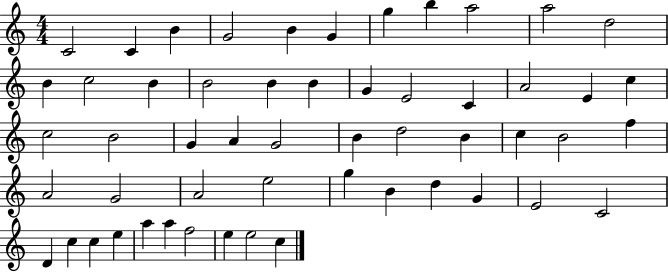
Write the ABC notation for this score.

X:1
T:
M:4/4
L:1/8
K:C
C4 C2 B2 | G4 B2 G2 | g2 b2 a4 | a4 d4 |
B2 c4 B2 | B4 B2 B2 | G2 E4 C2 | A4 E2 c2 |
c4 B4 | G2 A2 G4 | B2 d4 B2 | c2 B4 f2 |
A4 G4 | A4 e4 | g2 B2 d2 G2 | E4 C4 |
D2 c2 c2 e2 | a2 a2 f4 | e2 e4 c2 |]